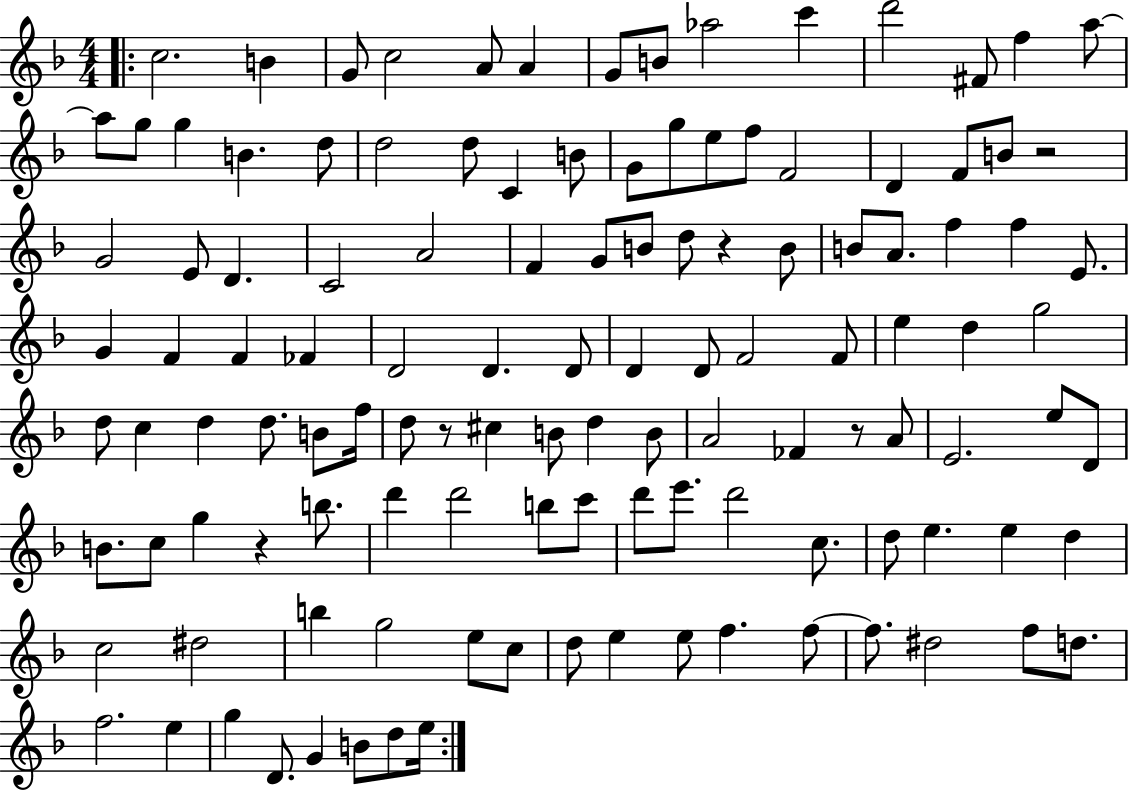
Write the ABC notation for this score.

X:1
T:
M:4/4
L:1/8
K:F
|: c6 =B2 | G c4 A A2 | G =B _a4 c'2 | d'4 ^F =f2 a- |
a g g2 =B3 d | d4 d C2 =B | G g e f F4 | D2 F =B z4 |
G4 E D3 | C4 A4 | F2 G =B d z2 =B | =B A3/2 f2 f2 E3/2 |
G2 F2 F2 _F2 | D4 D3 D | D2 D F4 F | e2 d2 g4 |
d c2 d2 d3/2 =B f/2 | d z ^c2 =B d2 =B | A4 _F2 z A | E6 e D |
=B3/2 c g2 z2 =b3/2 | d'2 d'4 =b c' | d' e'3/2 d'4 c3/2 | d e3 e2 d2 |
c4 ^d4 | =b2 g4 e c | d e2 e f3 f- | f3/2 ^d4 f =d3/2 |
f6 e2 | g2 D3/2 G2 =B d e/2 :|